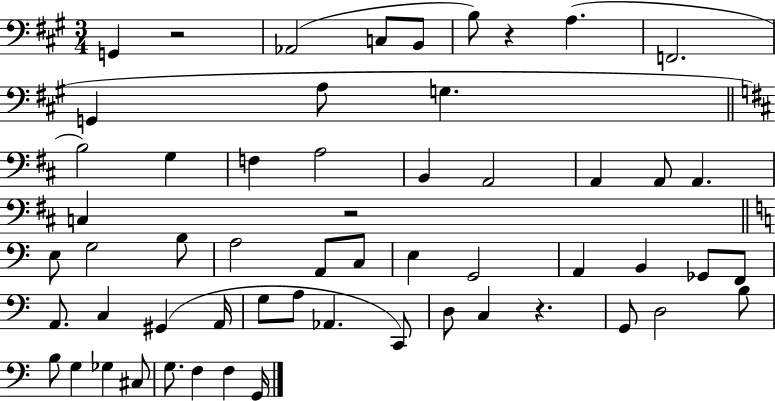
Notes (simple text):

G2/q R/h Ab2/h C3/e B2/e B3/e R/q A3/q. F2/h. G2/q A3/e G3/q. B3/h G3/q F3/q A3/h B2/q A2/h A2/q A2/e A2/q. C3/q R/h E3/e G3/h B3/e A3/h A2/e C3/e E3/q G2/h A2/q B2/q Gb2/e F2/e A2/e. C3/q G#2/q A2/s G3/e A3/e Ab2/q. C2/e D3/e C3/q R/q. G2/e D3/h B3/e B3/e G3/q Gb3/q C#3/e G3/e. F3/q F3/q G2/s